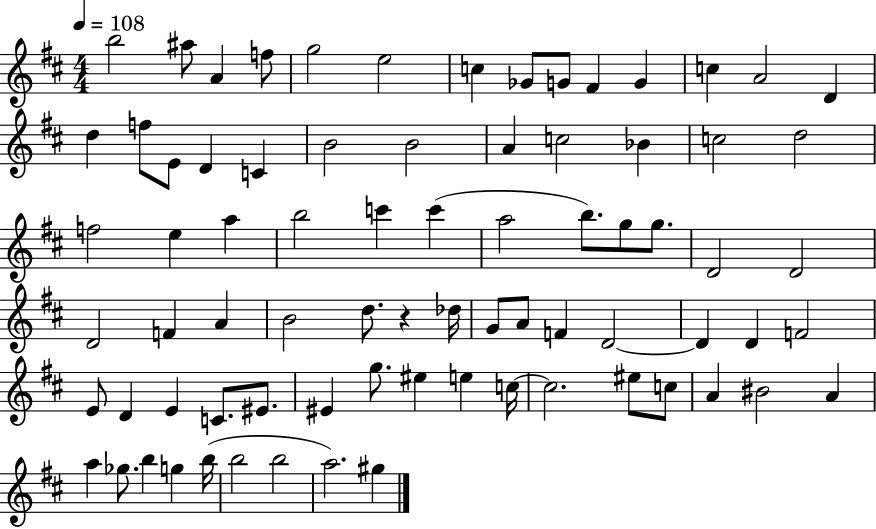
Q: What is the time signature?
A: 4/4